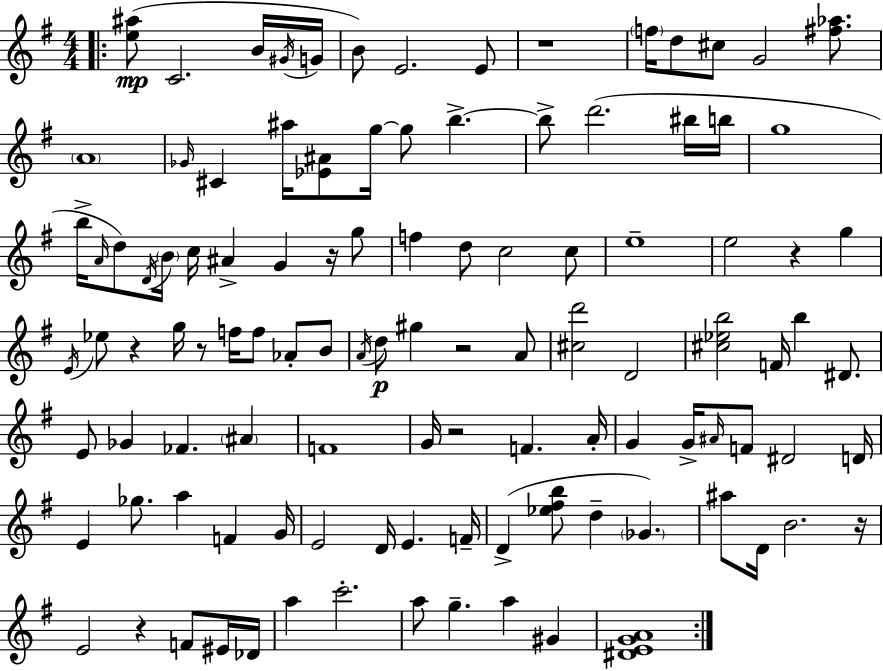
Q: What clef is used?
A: treble